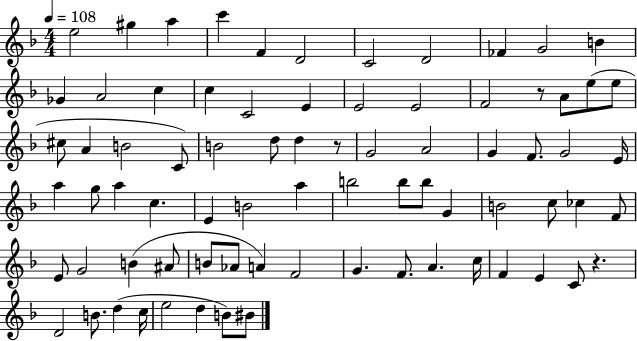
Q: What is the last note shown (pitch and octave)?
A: B#4